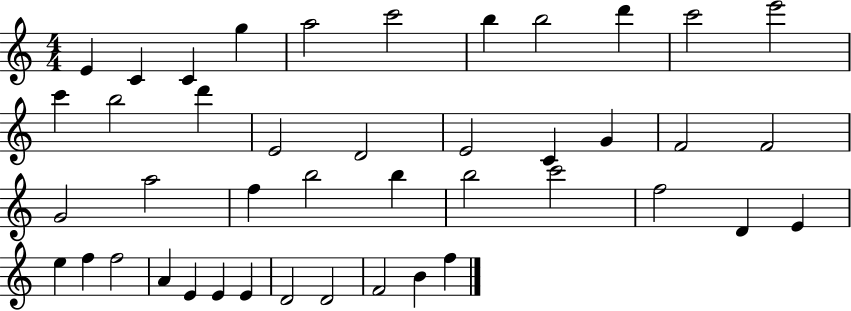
E4/q C4/q C4/q G5/q A5/h C6/h B5/q B5/h D6/q C6/h E6/h C6/q B5/h D6/q E4/h D4/h E4/h C4/q G4/q F4/h F4/h G4/h A5/h F5/q B5/h B5/q B5/h C6/h F5/h D4/q E4/q E5/q F5/q F5/h A4/q E4/q E4/q E4/q D4/h D4/h F4/h B4/q F5/q